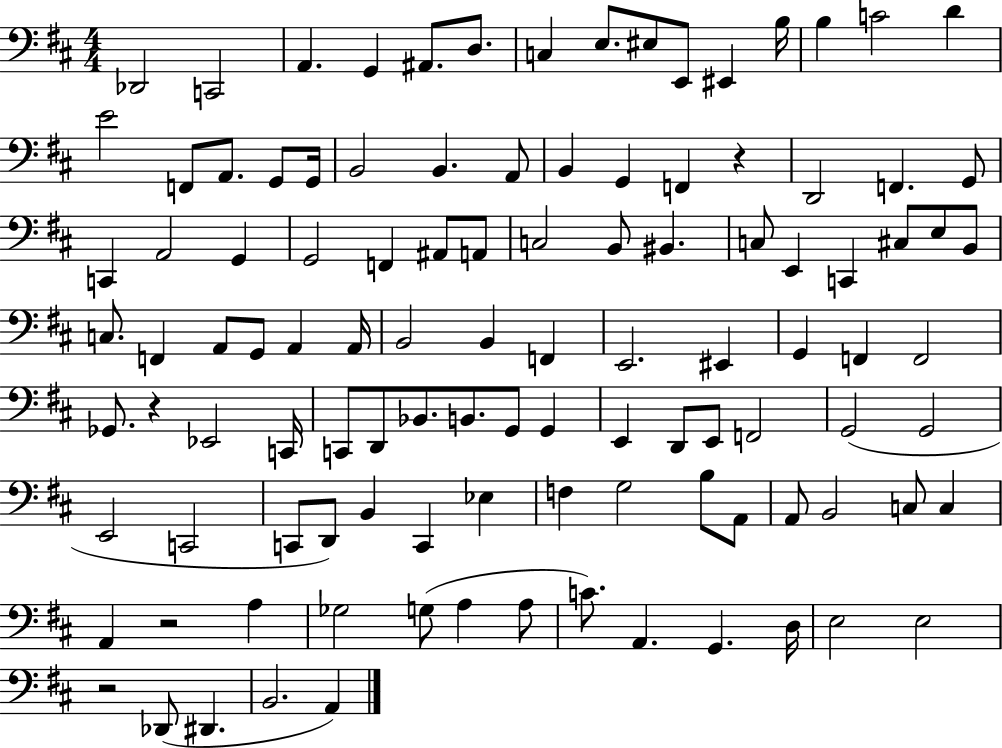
{
  \clef bass
  \numericTimeSignature
  \time 4/4
  \key d \major
  des,2 c,2 | a,4. g,4 ais,8. d8. | c4 e8. eis8 e,8 eis,4 b16 | b4 c'2 d'4 | \break e'2 f,8 a,8. g,8 g,16 | b,2 b,4. a,8 | b,4 g,4 f,4 r4 | d,2 f,4. g,8 | \break c,4 a,2 g,4 | g,2 f,4 ais,8 a,8 | c2 b,8 bis,4. | c8 e,4 c,4 cis8 e8 b,8 | \break c8. f,4 a,8 g,8 a,4 a,16 | b,2 b,4 f,4 | e,2. eis,4 | g,4 f,4 f,2 | \break ges,8. r4 ees,2 c,16 | c,8 d,8 bes,8. b,8. g,8 g,4 | e,4 d,8 e,8 f,2 | g,2( g,2 | \break e,2 c,2 | c,8 d,8) b,4 c,4 ees4 | f4 g2 b8 a,8 | a,8 b,2 c8 c4 | \break a,4 r2 a4 | ges2 g8( a4 a8 | c'8.) a,4. g,4. d16 | e2 e2 | \break r2 des,8( dis,4. | b,2. a,4) | \bar "|."
}